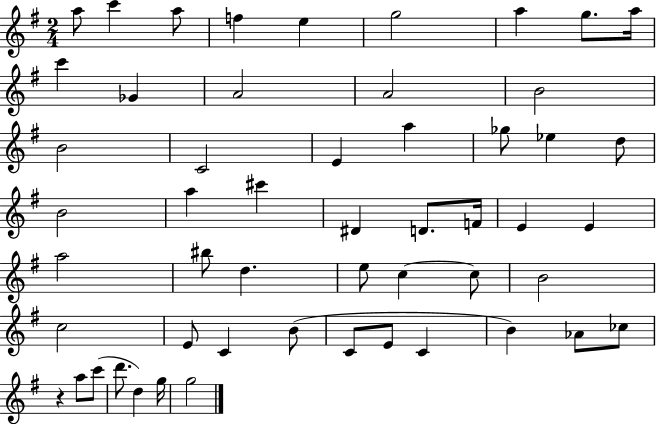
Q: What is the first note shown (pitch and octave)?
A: A5